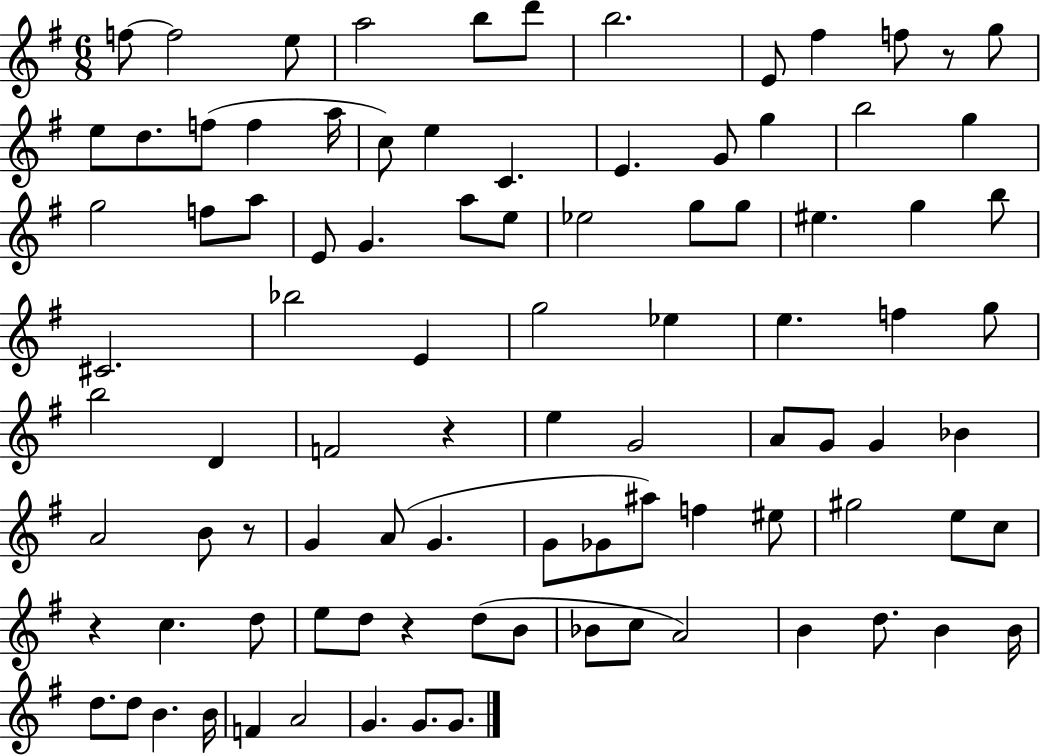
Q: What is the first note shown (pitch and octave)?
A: F5